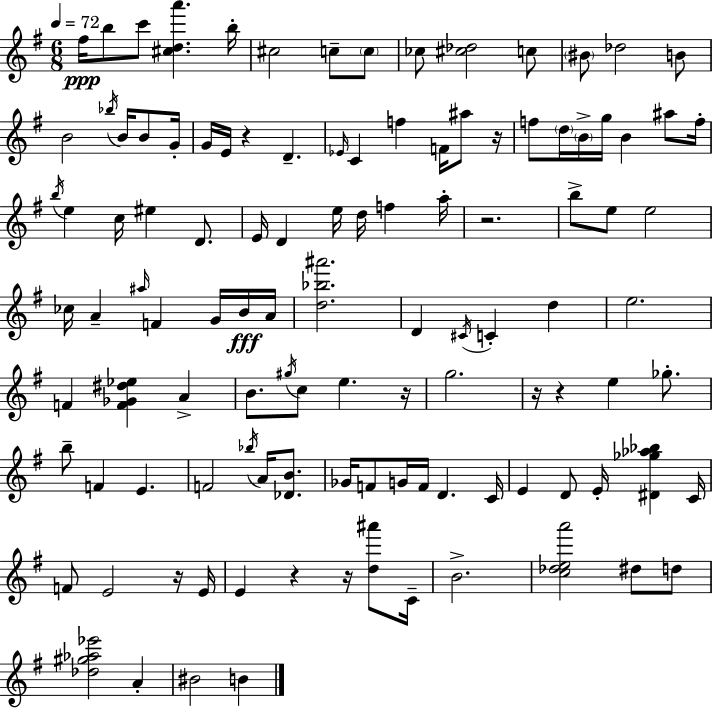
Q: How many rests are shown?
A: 9